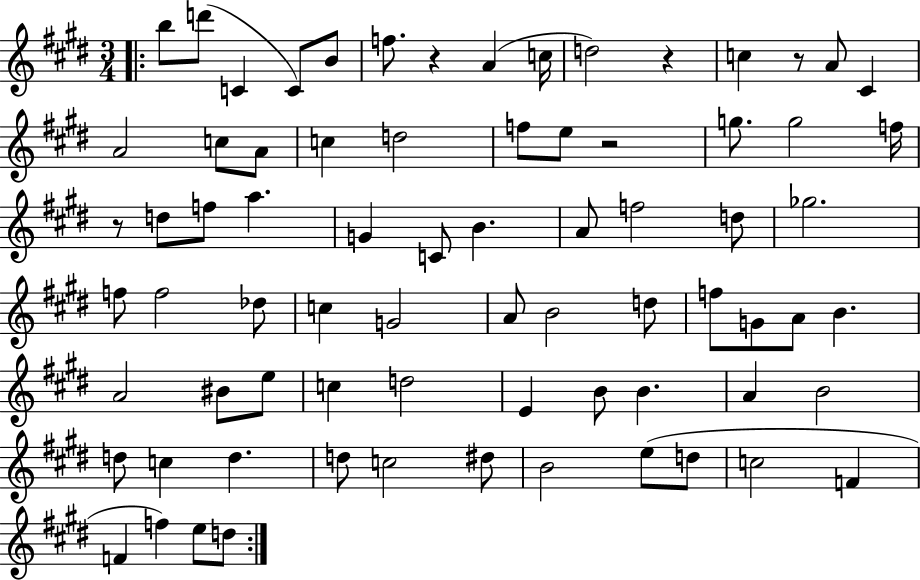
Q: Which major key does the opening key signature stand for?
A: E major